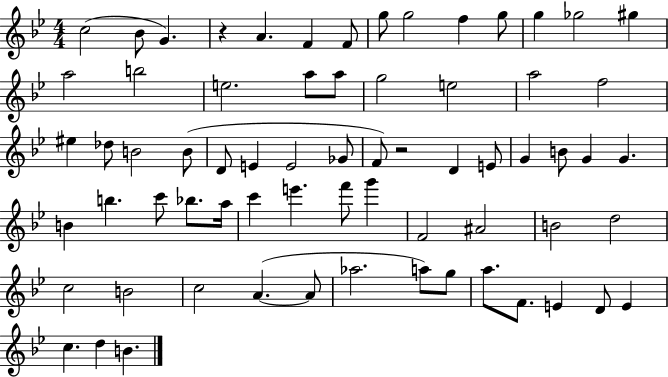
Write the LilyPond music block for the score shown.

{
  \clef treble
  \numericTimeSignature
  \time 4/4
  \key bes \major
  c''2( bes'8 g'4.) | r4 a'4. f'4 f'8 | g''8 g''2 f''4 g''8 | g''4 ges''2 gis''4 | \break a''2 b''2 | e''2. a''8 a''8 | g''2 e''2 | a''2 f''2 | \break eis''4 des''8 b'2 b'8( | d'8 e'4 e'2 ges'8 | f'8) r2 d'4 e'8 | g'4 b'8 g'4 g'4. | \break b'4 b''4. c'''8 bes''8. a''16 | c'''4 e'''4. f'''8 g'''4 | f'2 ais'2 | b'2 d''2 | \break c''2 b'2 | c''2 a'4.~( a'8 | aes''2. a''8) g''8 | a''8. f'8. e'4 d'8 e'4 | \break c''4. d''4 b'4. | \bar "|."
}